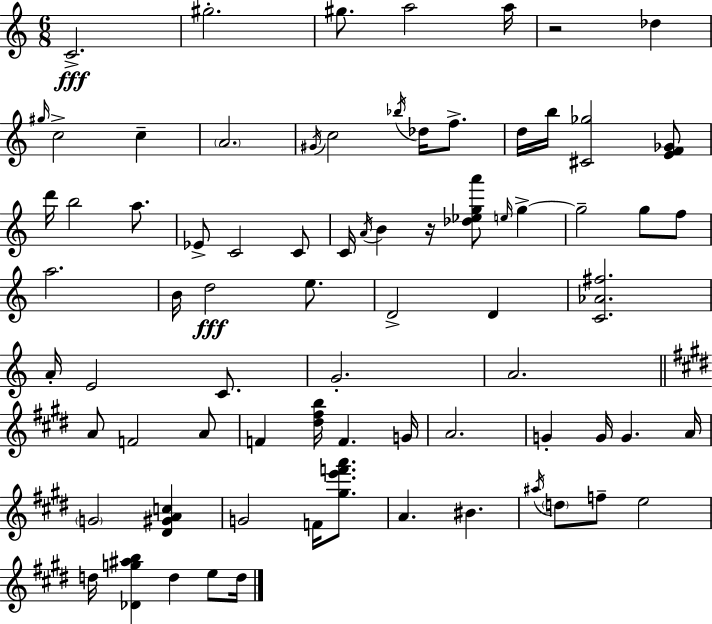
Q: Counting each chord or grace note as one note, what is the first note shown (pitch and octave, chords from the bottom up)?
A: C4